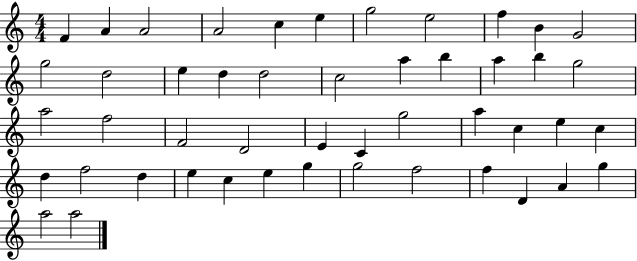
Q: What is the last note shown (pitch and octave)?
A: A5